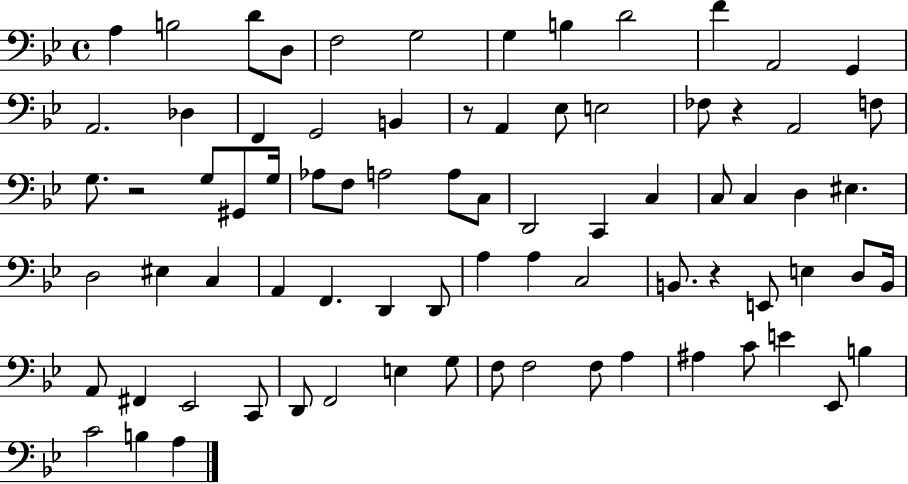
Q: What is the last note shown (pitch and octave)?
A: A3